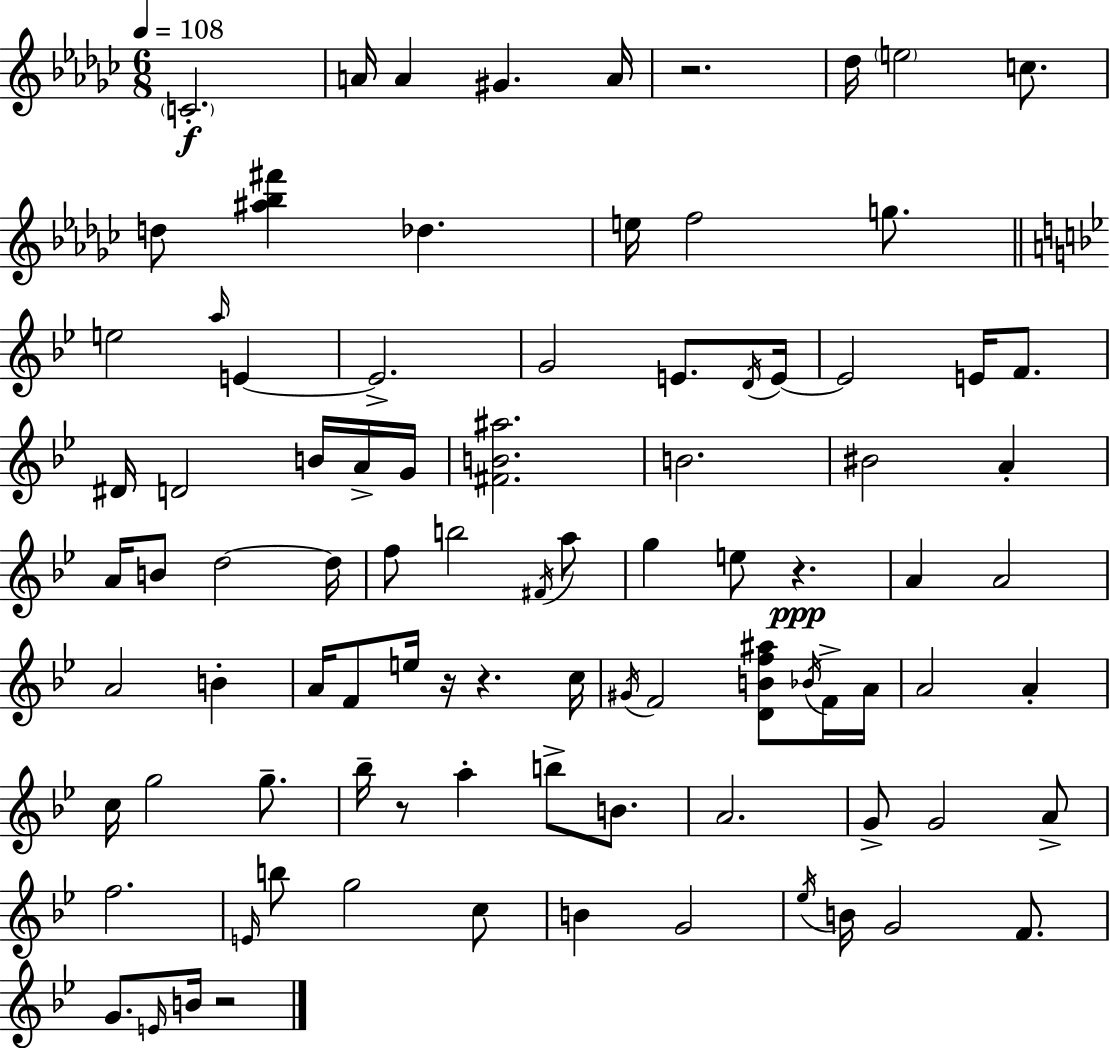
X:1
T:
M:6/8
L:1/8
Q:1/4=108
K:Ebm
!f!.=C6 | =A/2 =A2 ^G3 =A/2 | z6 | d/2 =e4 =c3/2 |
=d [^ab^f']2 _d3 | =e/2 f4 =g3/2 ||
K:Gm
=e4 {a/2} =E2- | !accent!=E6 | G4 =E3/2 {/D/2} =E/2- | =E4 =E/2 F3/2 |
^D/2 =D4 =B/2 !accent!A/2 G/2 | [^F=B^a]6 | =B6 | ^B4 .A2 |
A/2 =B d4- d/2 | f =b4 {/^F/2} a | g2 =e !ppp!z3 | A2 A4 |
A4 .=B2 | A/2 F =e/2 z/2 z3 c/2 | {/^G/2} F4 [D=Bf^a] {/_B/2} !accent!F/2 =A/2 | A4 .A2 |
c/2 g4 !tenuto!g3/2 | !tenuto!b/2 z .a2 !accent!=b =B3/2 | A6 | !accent!G G4 !accent!A |
f6 | {=E/2} =b g4 c | =B2 G4 | {/e/2} =B/2 G4 F3/2 |
G3/2 {=E/2} =B/2 z4 |]